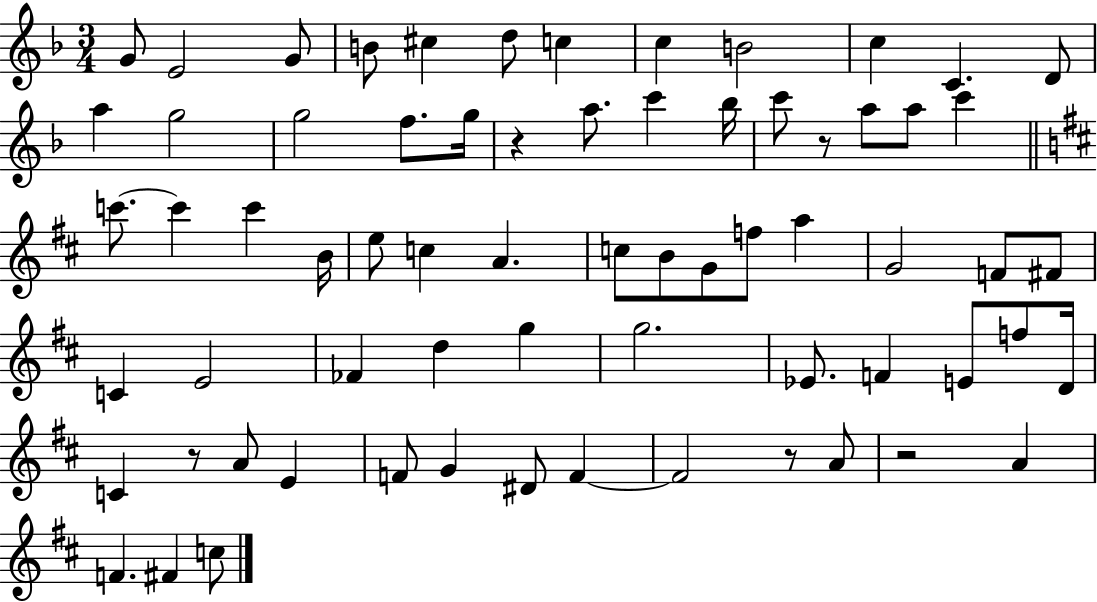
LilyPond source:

{
  \clef treble
  \numericTimeSignature
  \time 3/4
  \key f \major
  g'8 e'2 g'8 | b'8 cis''4 d''8 c''4 | c''4 b'2 | c''4 c'4. d'8 | \break a''4 g''2 | g''2 f''8. g''16 | r4 a''8. c'''4 bes''16 | c'''8 r8 a''8 a''8 c'''4 | \break \bar "||" \break \key d \major c'''8.~ c'''4 c'''4 b'16 | e''8 c''4 a'4. | c''8 b'8 g'8 f''8 a''4 | g'2 f'8 fis'8 | \break c'4 e'2 | fes'4 d''4 g''4 | g''2. | ees'8. f'4 e'8 f''8 d'16 | \break c'4 r8 a'8 e'4 | f'8 g'4 dis'8 f'4~ | f'2 r8 a'8 | r2 a'4 | \break f'4. fis'4 c''8 | \bar "|."
}